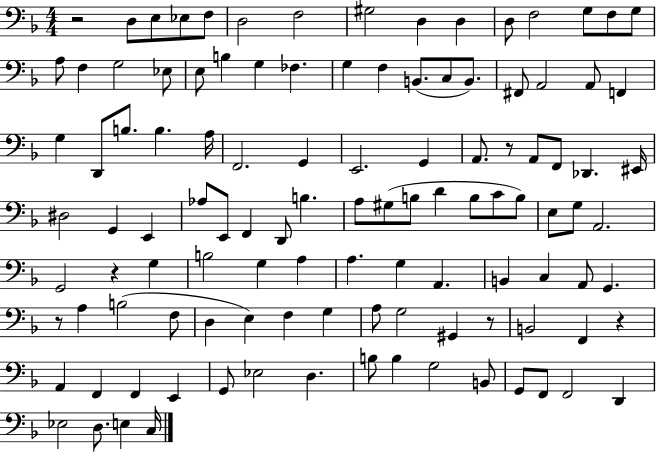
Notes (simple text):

R/h D3/e E3/e Eb3/e F3/e D3/h F3/h G#3/h D3/q D3/q D3/e F3/h G3/e F3/e G3/e A3/e F3/q G3/h Eb3/e E3/e B3/q G3/q Fb3/q. G3/q F3/q B2/e. C3/e B2/e. F#2/e A2/h A2/e F2/q G3/q D2/e B3/e. B3/q. A3/s F2/h. G2/q E2/h. G2/q A2/e. R/e A2/e F2/e Db2/q. E#2/s D#3/h G2/q E2/q Ab3/e E2/e F2/q D2/e B3/q. A3/e G#3/e B3/e D4/q B3/e C4/e B3/e E3/e G3/e A2/h. G2/h R/q G3/q B3/h G3/q A3/q A3/q. G3/q A2/q. B2/q C3/q A2/e G2/q. R/e A3/q B3/h F3/e D3/q E3/q F3/q G3/q A3/e G3/h G#2/q R/e B2/h F2/q R/q A2/q F2/q F2/q E2/q G2/e Eb3/h D3/q. B3/e B3/q G3/h B2/e G2/e F2/e F2/h D2/q Eb3/h D3/e. E3/q C3/s